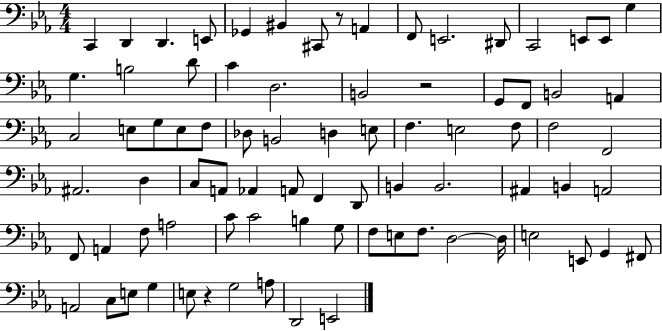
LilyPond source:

{
  \clef bass
  \numericTimeSignature
  \time 4/4
  \key ees \major
  c,4 d,4 d,4. e,8 | ges,4 bis,4 cis,8 r8 a,4 | f,8 e,2. dis,8 | c,2 e,8 e,8 g4 | \break g4. b2 d'8 | c'4 d2. | b,2 r2 | g,8 f,8 b,2 a,4 | \break c2 e8 g8 e8 f8 | des8 b,2 d4 e8 | f4. e2 f8 | f2 f,2 | \break ais,2. d4 | c8 a,8 aes,4 a,8 f,4 d,8 | b,4 b,2. | ais,4 b,4 a,2 | \break f,8 a,4 f8 a2 | c'8 c'2 b4 g8 | f8 e8 f8. d2~ d16 | e2 e,8 g,4 fis,8 | \break a,2 c8 e8 g4 | e8 r4 g2 a8 | d,2 e,2 | \bar "|."
}